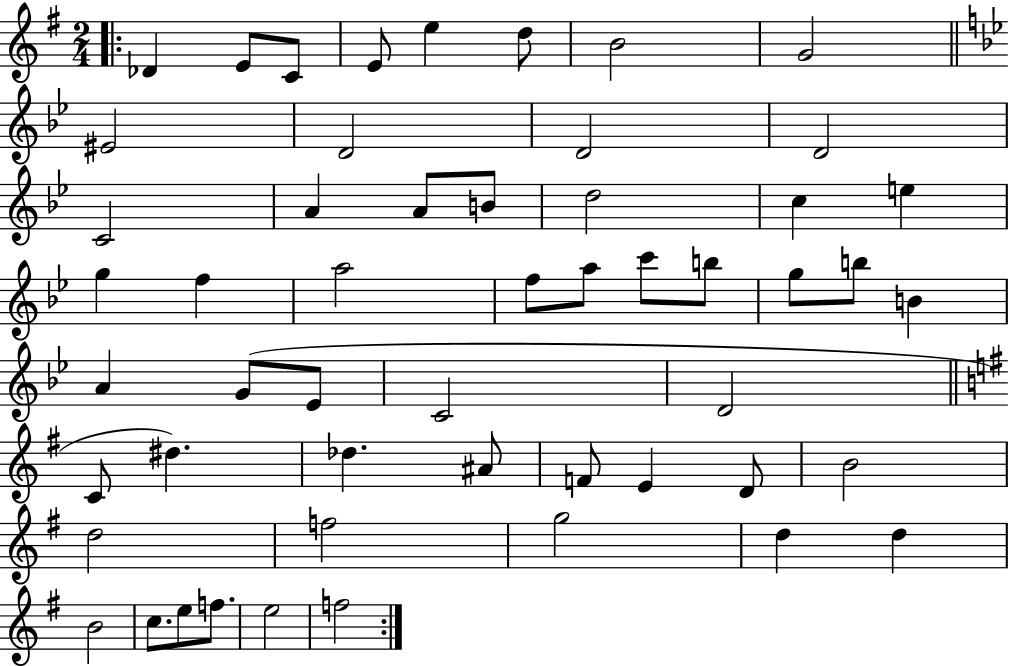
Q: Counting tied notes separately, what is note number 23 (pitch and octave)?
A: F5